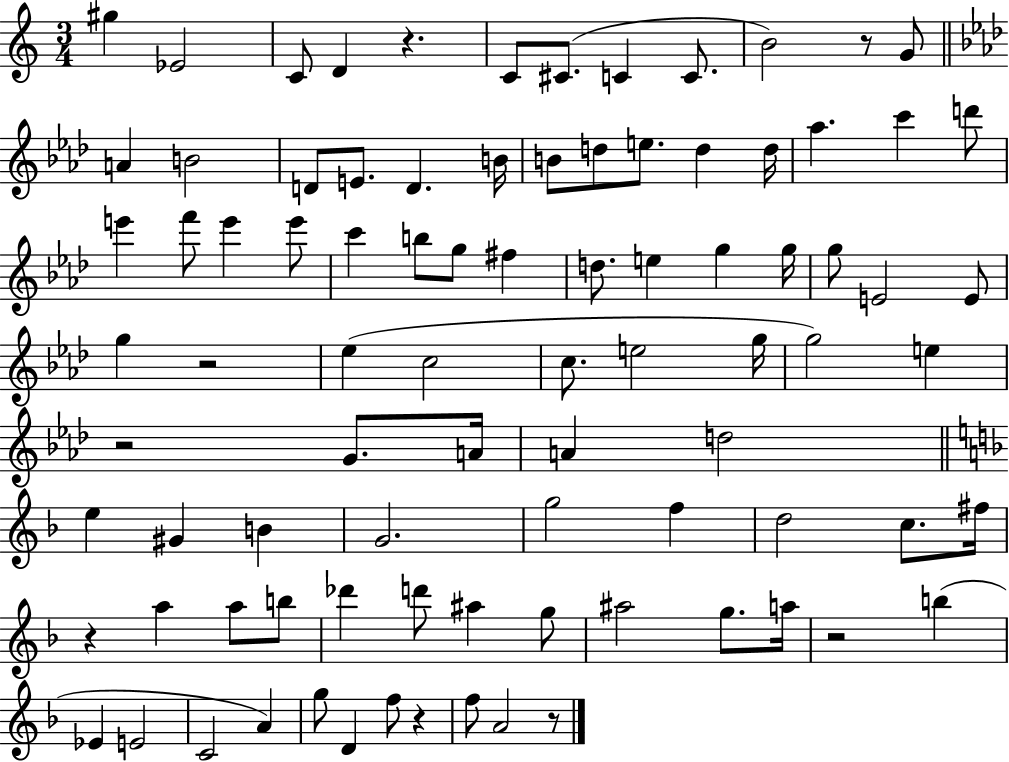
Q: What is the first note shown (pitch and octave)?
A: G#5